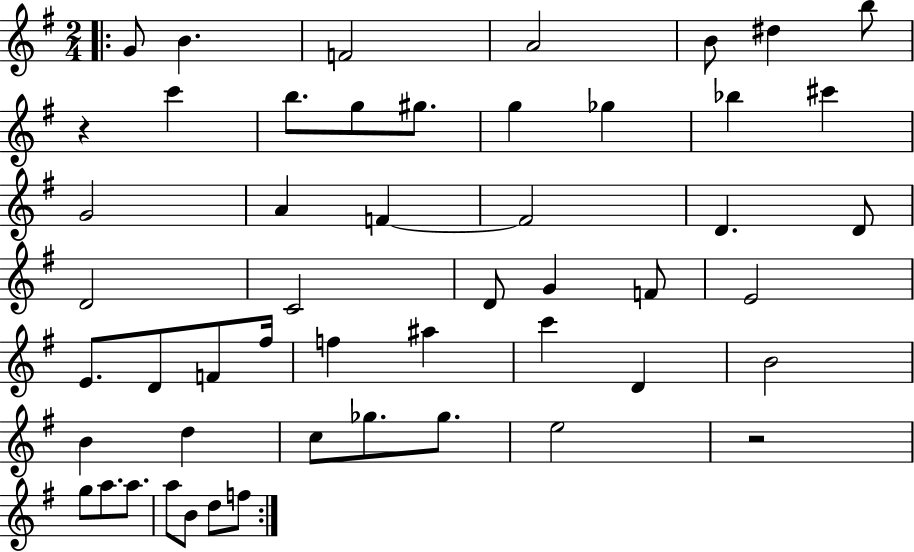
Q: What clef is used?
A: treble